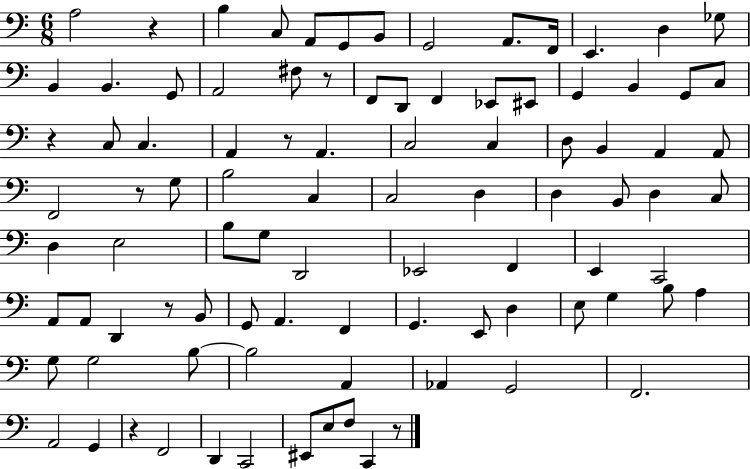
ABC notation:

X:1
T:
M:6/8
L:1/8
K:C clef=bass
A,4 z2 | B,2 C, A,, G,, B,, | G,,4 A,,3/2 F,,/2 | E,,3 D,2 _G, |
B,,2 B,,3 G,, | A,,4 ^F, z | F,, D,, F,,2 _E,, ^E,, | G,,2 B,,2 G,, C, |
z2 C, C,3 | A,,2 z A,,3 | C,4 C,2 | D, B,,2 A,,2 A,, |
F,,4 z G, | B,4 C,2 | C,4 D,2 | D,2 B,, D,2 C, |
D,2 E,4 | B, G, D,,4 | _E,,4 F,,2 | E,,2 C,,4 |
A,, A,, D,,2 z B,, | G,, A,,3 F,,2 | G,,3 E,, D,2 | E, G,2 B, A,2 |
G, G,4 B,- | B,4 A,,2 | _A,,2 G,,4 | F,,6 |
A,,4 G,,2 | z2 F,,4 | D,,2 C,,4 | ^E,, =E, F, C,,2 z |]